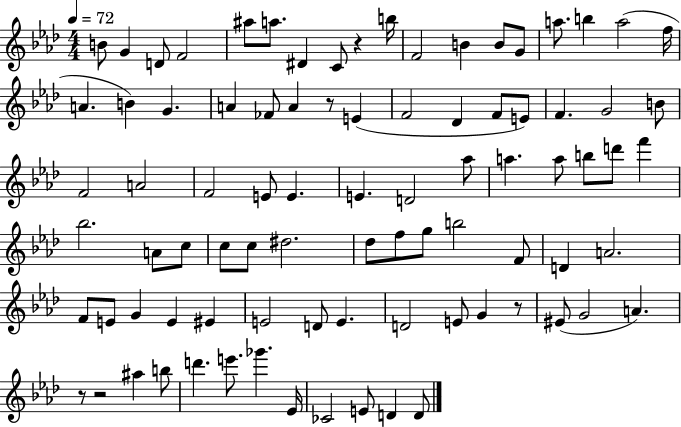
X:1
T:
M:4/4
L:1/8
Q:1/4=72
K:Ab
=B G2 =D F4 | ^a =a3/2 ^D2 C z2 =b/2 | F4 =B2 =B G | =a3/2 =b2 (=a4 f/2 |
=A3 =B2) G3 | =A2 _F =A2 z (=E2 | F4 D2 F =E) | F3 G4 =B |
F4 =A4 | F4 =E =E3 | =E3 =D4 a | =a3 =a =b =d' f'2 |
b6 =A c | c c ^d6 | d f g =b4 F | =D2 =A6 |
F =E G2 =E2 ^E2 | =E4 =D =E3 | =D4 =E G2 z | (^E G4 =A3) |
z z4 ^a2 =b | =d'3 =e'3/2 _g'3 _E/2 | _C4 =E =D2 =D |]